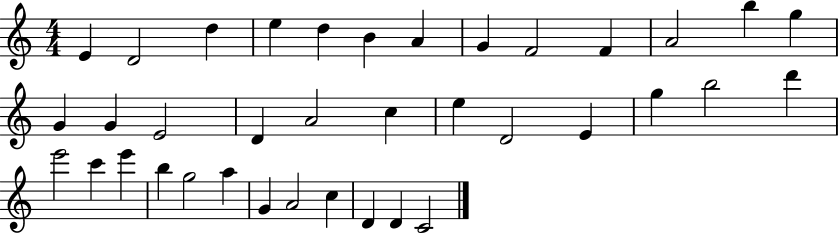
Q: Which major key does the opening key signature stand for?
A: C major